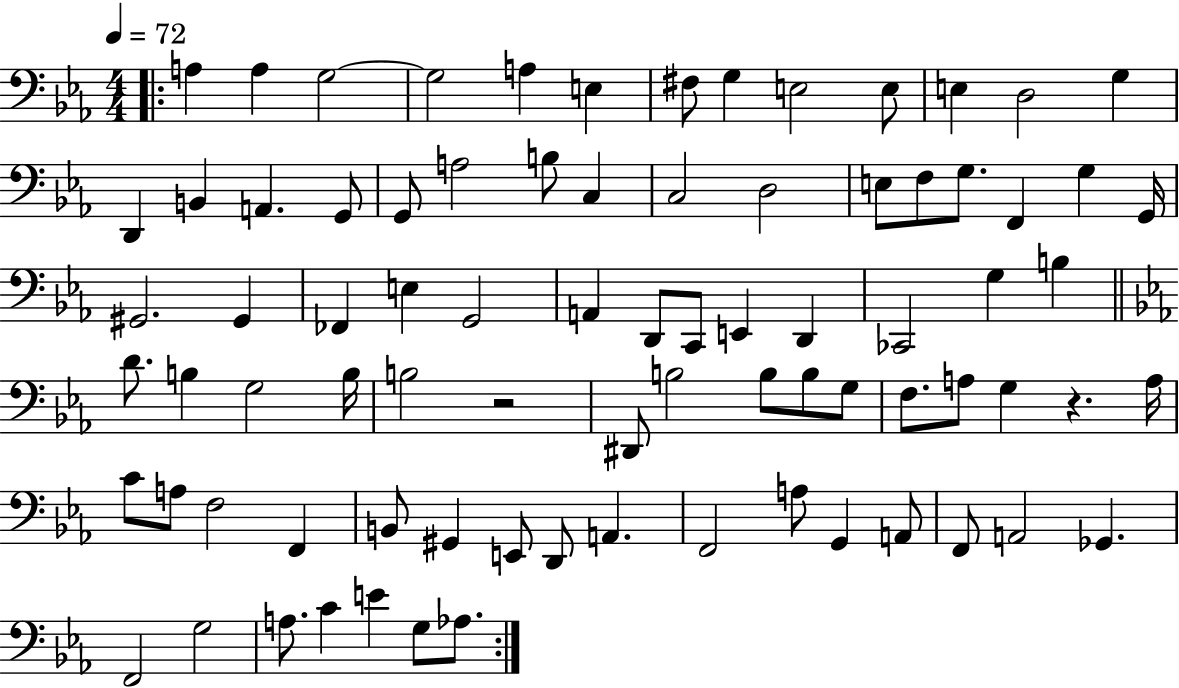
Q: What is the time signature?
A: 4/4